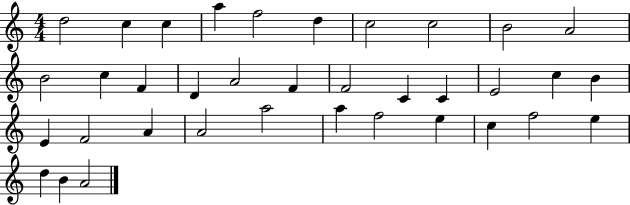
X:1
T:
M:4/4
L:1/8
K:C
d4 c2 c2 | a2 f4 d2 | c4 c4 | B4 A4 |
B4 c2 F2 | D2 A4 F2 | F4 C2 C2 | E4 c2 B2 |
E2 F4 A2 | A4 a4 | a2 f4 e2 | c2 f4 e2 |
d2 B2 A4 |]